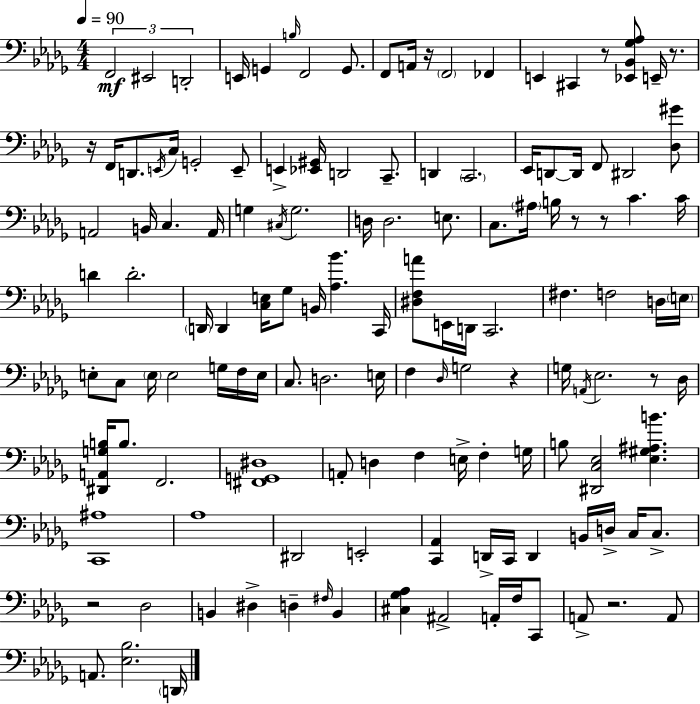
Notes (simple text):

3(F2/h E#2/h D2/h) E2/s G2/q {B3/s} F2/h G2/e. F2/e A2/s R/s F2/h Fb2/q E2/q C#2/q R/e [Eb2,Bb2,Gb3,Ab3]/e E2/s R/e. R/s F2/s D2/e. {E2/s} C3/s G2/h E2/e E2/q [Eb2,G#2]/s D2/h C2/e. D2/q C2/h. Eb2/s D2/e D2/s F2/e D#2/h [Db3,G#4]/e A2/h B2/s C3/q. A2/s G3/q {C#3/s} G3/h. D3/s D3/h. E3/e. C3/e. A#3/s B3/s R/e R/e C4/q. C4/s D4/q D4/h. D2/s D2/q [C3,E3]/s Gb3/e B2/s [Ab3,Bb4]/q. C2/s [D#3,F3,A4]/e E2/s D2/s C2/h. F#3/q. F3/h D3/s E3/s E3/e C3/e E3/s E3/h G3/s F3/s E3/s C3/e. D3/h. E3/s F3/q {Db3/s} G3/h R/q G3/s {A2/s} Eb3/h. R/e Db3/s [D#2,A2,G3,B3]/s B3/e. F2/h. [F#2,G2,D#3]/w A2/e D3/q F3/q E3/s F3/q G3/s B3/e [D#2,C3,Eb3]/h [Eb3,G#3,A#3,B4]/q. [C2,A#3]/w Ab3/w D#2/h E2/h [C2,Ab2]/q D2/s C2/s D2/q B2/s D3/s C3/s C3/e. R/h Db3/h B2/q D#3/q D3/q {F#3/s} B2/q [C#3,Gb3,Ab3]/q A#2/h A2/s F3/s C2/e A2/e R/h. A2/e A2/e. [Eb3,Bb3]/h. D2/s